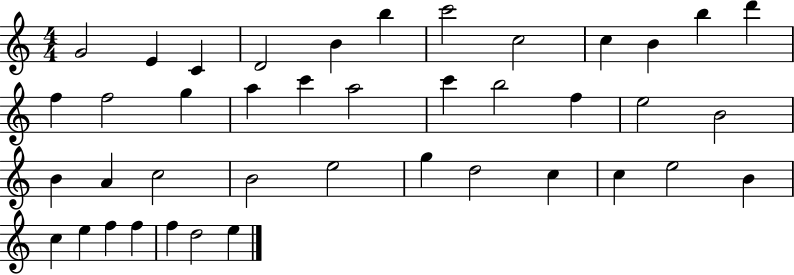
X:1
T:
M:4/4
L:1/8
K:C
G4 E2 C2 | D4 B2 b2 | c'4 c4 | c2 B2 b2 d'2 |
f2 f4 g2 | a2 c'2 a4 | c'2 b4 f2 | e4 B4 |
B2 A2 c4 | B4 e4 | g2 d4 c2 | c2 e4 B2 |
c2 e2 f2 f2 | f2 d4 e2 |]